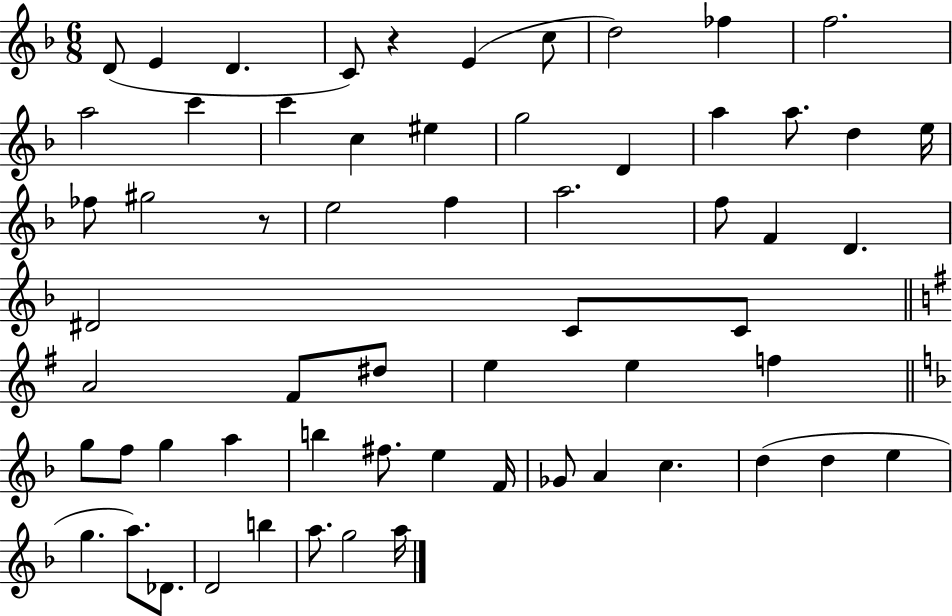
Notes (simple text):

D4/e E4/q D4/q. C4/e R/q E4/q C5/e D5/h Fb5/q F5/h. A5/h C6/q C6/q C5/q E#5/q G5/h D4/q A5/q A5/e. D5/q E5/s Fb5/e G#5/h R/e E5/h F5/q A5/h. F5/e F4/q D4/q. D#4/h C4/e C4/e A4/h F#4/e D#5/e E5/q E5/q F5/q G5/e F5/e G5/q A5/q B5/q F#5/e. E5/q F4/s Gb4/e A4/q C5/q. D5/q D5/q E5/q G5/q. A5/e. Db4/e. D4/h B5/q A5/e. G5/h A5/s